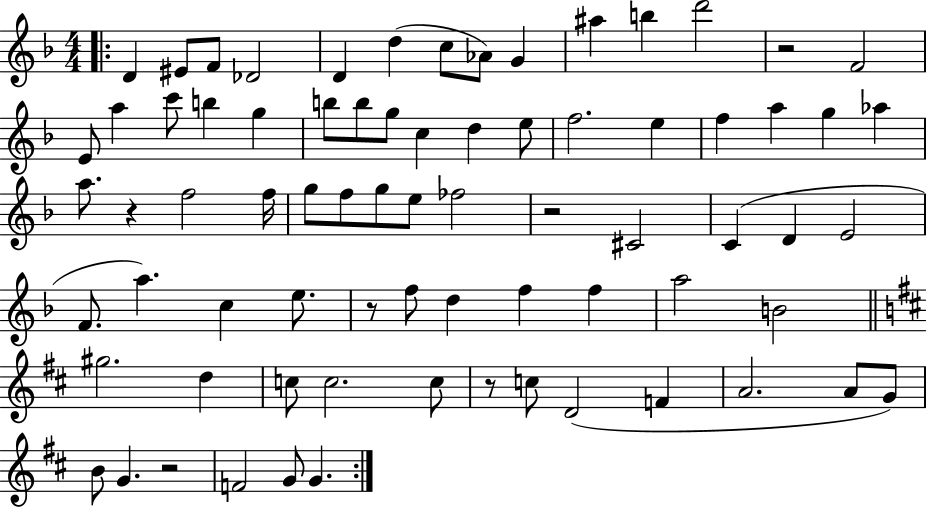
X:1
T:
M:4/4
L:1/8
K:F
|: D2 ^E F _D4 | D2 (d2 c _A) G2 | ^a2 =b2 d'4 | z4 F4 |
E a2 c' =b2 g2 | =b =b g c2 d2 e | f6 e2 | f2 a2 g2 _a2 |
a3/2 z2 f4 f/2 | g f g e _f4 | z4 ^C4 | (C2 D2 E4 |
F3/2 a3) c2 e3/2 | z f d2 f2 f2 | a4 =B4 ||
K:D
^g6 d2 | =c =c6 =c | z =c (D4 =F2 | A6 A G) |
B G3 z4 | =F4 G G3 :|